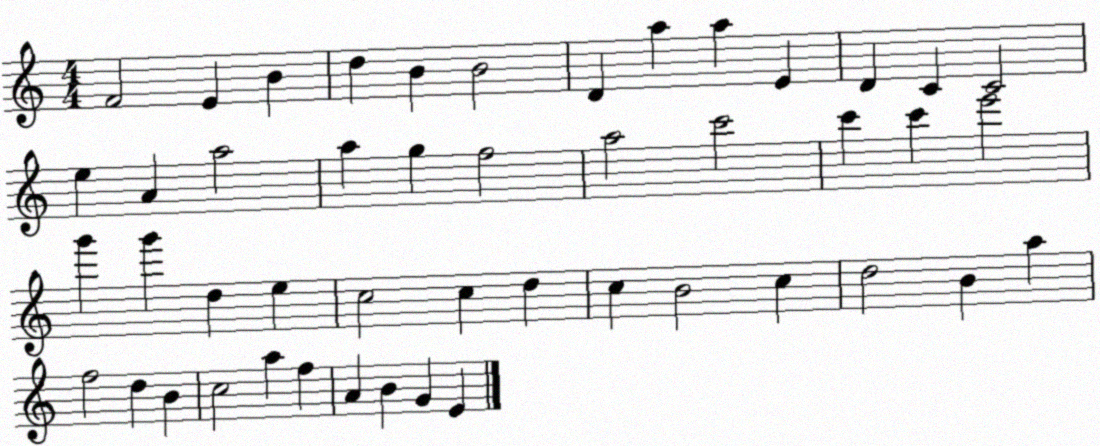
X:1
T:
M:4/4
L:1/8
K:C
F4 E2 B2 | d2 B2 B4 | D2 a2 a2 E2 | D2 C2 C4 |
e2 A2 a4 | a2 g2 f4 | a4 c'4 | c'2 c'2 e'4 |
g'2 g'2 d2 e2 | c4 c2 d2 | c2 B4 c2 | d4 B2 a2 |
f4 d2 B2 | c4 a2 f2 | A2 B2 G2 E2 |]